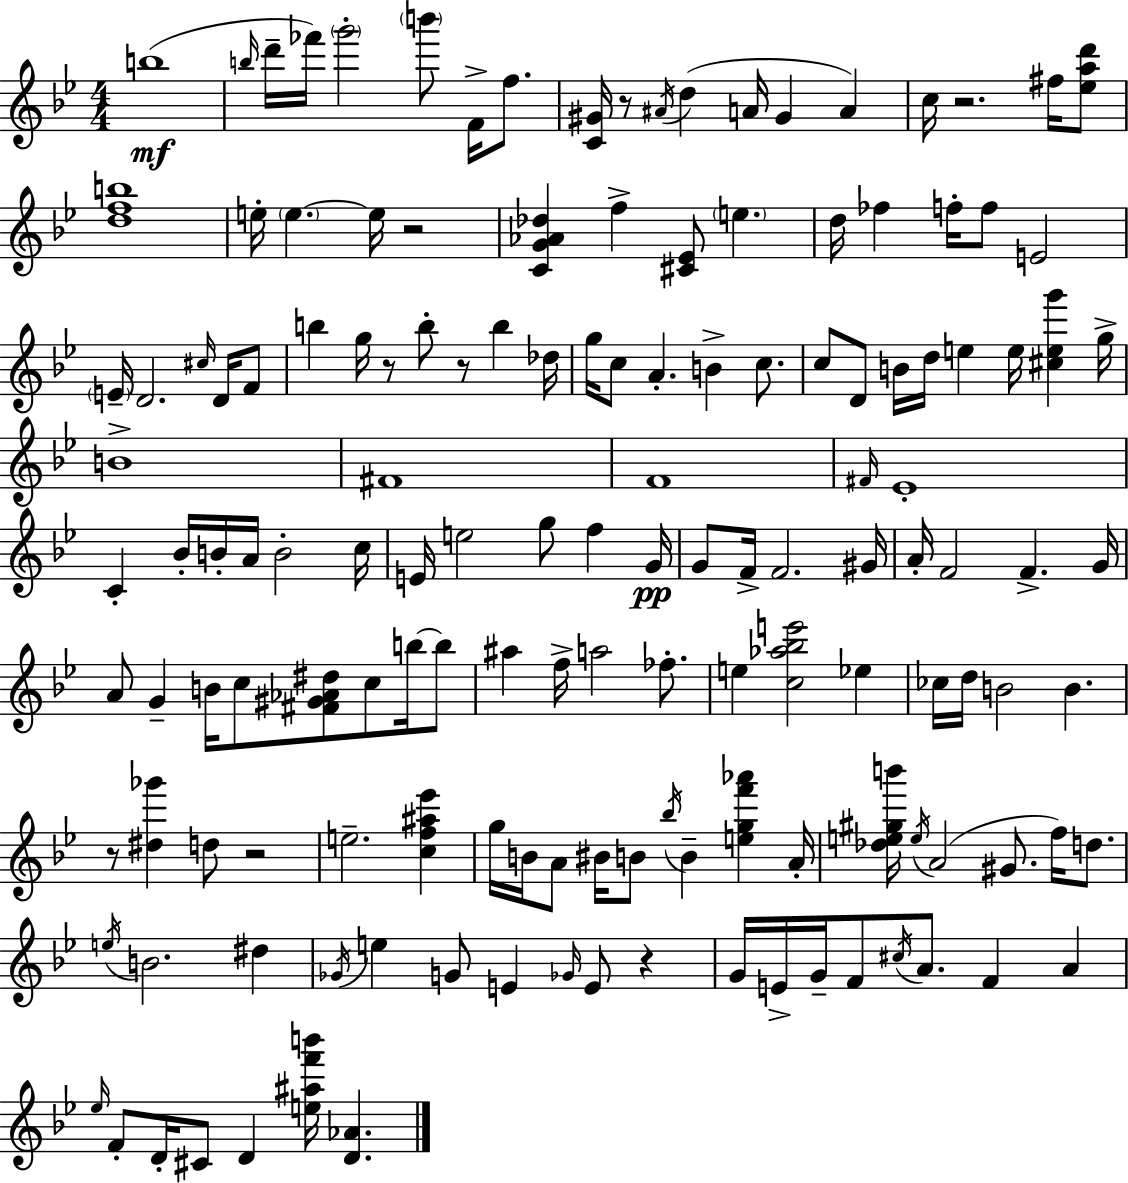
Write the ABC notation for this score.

X:1
T:
M:4/4
L:1/8
K:Bb
(!mf!=b8 | {=b/2} !tenuto!d'/2 _f'/2) .g'4 =b' !accent!=F/2 =f3/2 | [C^G]/2 z {/^A/2} (d2 =A/2 ^G2 =A2) | c/2 z6 ^f/2 [ead'] |
[df=b]8 | .=e/2 =e3- =e/2 z4 | [CG_A_d]2 !accent!f2 [^CE] =e3 | d/2 _f2 .=f/2 =f =E4 |
!tenuto!=E/2 D6 {^c/2} D/2 F | =b2 g/2 z .=b z =b2 _d/2 | g/2 c .A3 !accent!=B2 c3/2 | c D =B/2 d/2 =e2 =e/2 [^c=eg']2 !accent!g/2 |
!accent!=B8 | ^F8 | F8 | {^F/2} .E8 |
.C2 .B/2 .=B/2 A/2 .=B4 c/2 | =E/2 =e4 g f2 !pp!G/2 | G !accent!F/2 F6 ^G/2 | .A/2 F4 !accent!F3 G/2 |
A !tenuto!G2 =B/2 c [^F^G_A^d] c =b/2- =b | ^a2 !accent!f/2 =a4 ._f3/2 | =e2 [c_ab=e']4 _e2 | _c/2 d/2 =B4 =B3 |
z [^d_g']2 =d z4 | !tenuto!=e6 [cf^a_e']2 | g/2 =B/2 A ^B/2 =B {/_b/2} !tenuto!=B2 [=egf'_a']2 .=A/2 | [_d=e^g=b']/2 {/=e/2} (A4 ^G3/2 f/2) =d3/2 |
{/=e/2} =B6 ^d2 | {/_G/2} =e2 =G =E2 {_G/2} =E z2 | G/2 !accent!=E/2 !tenuto!G/2 F {/^c/2} A3/2 F2 A2 | {e/2} .F .D/2 ^C D2 [=e^af'=b']/2 [D_A]3 |]